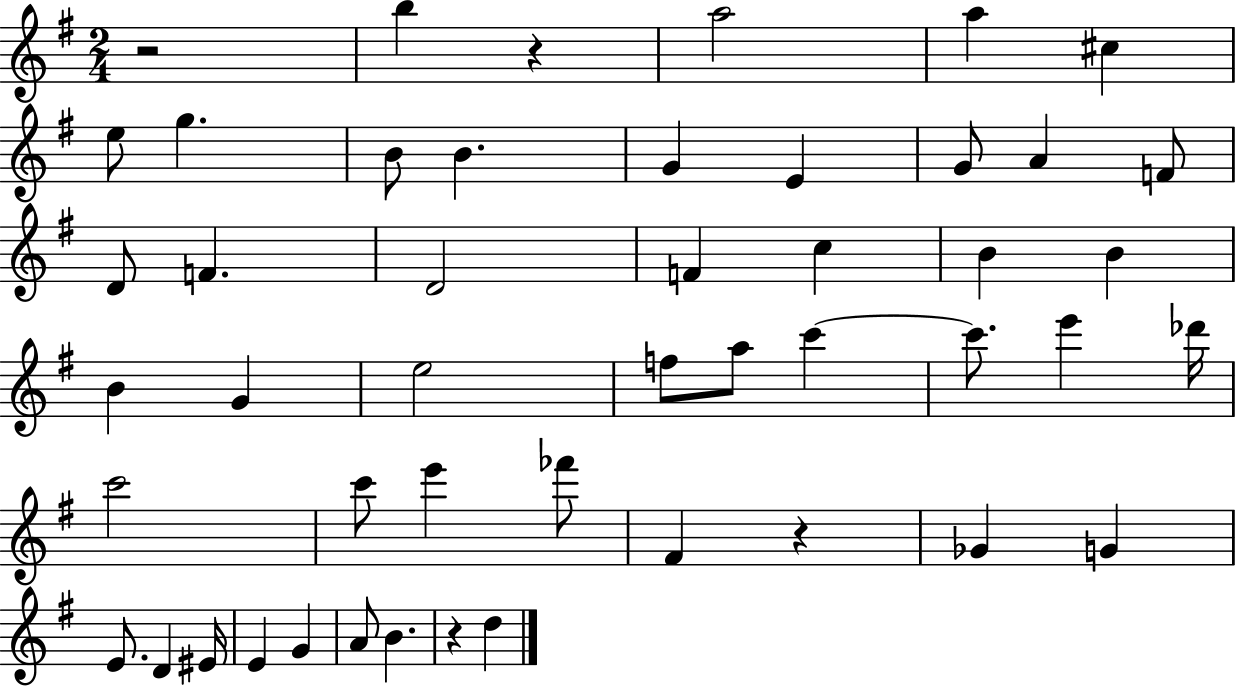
{
  \clef treble
  \numericTimeSignature
  \time 2/4
  \key g \major
  r2 | b''4 r4 | a''2 | a''4 cis''4 | \break e''8 g''4. | b'8 b'4. | g'4 e'4 | g'8 a'4 f'8 | \break d'8 f'4. | d'2 | f'4 c''4 | b'4 b'4 | \break b'4 g'4 | e''2 | f''8 a''8 c'''4~ | c'''8. e'''4 des'''16 | \break c'''2 | c'''8 e'''4 fes'''8 | fis'4 r4 | ges'4 g'4 | \break e'8. d'4 eis'16 | e'4 g'4 | a'8 b'4. | r4 d''4 | \break \bar "|."
}